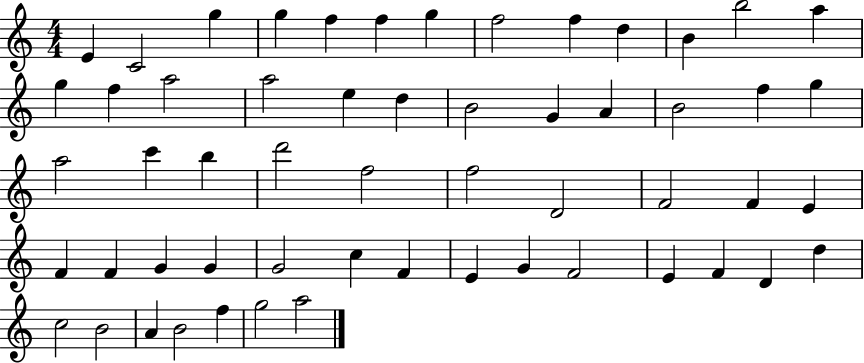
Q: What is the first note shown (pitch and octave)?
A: E4